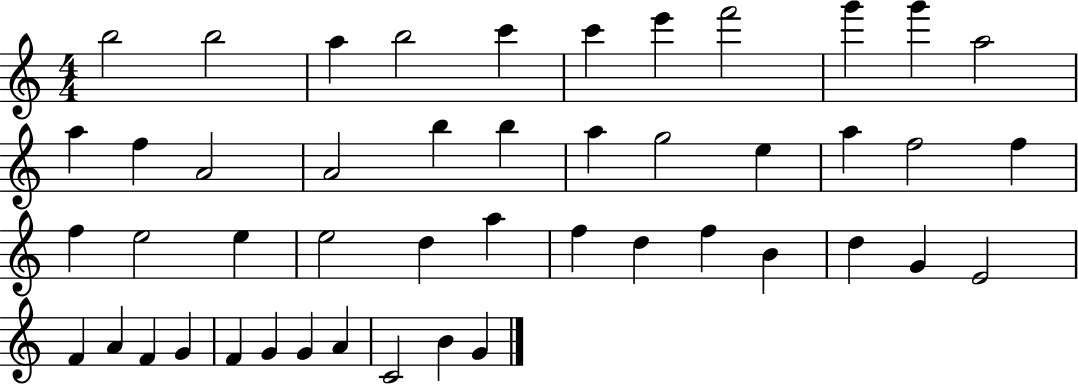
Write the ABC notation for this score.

X:1
T:
M:4/4
L:1/8
K:C
b4 b4 | a2 b4 c'2 | c'2 e'2 f'4 | g'2 g'2 a4 |
a2 f2 A4 | A4 b2 b2 | a2 g4 e2 | a2 f4 f2 |
f2 e4 e2 | e4 d2 a2 | f2 d2 f2 B2 | d2 G2 E4 |
F2 A2 F2 G2 | F2 G2 G2 A2 | C4 B2 G2 |]